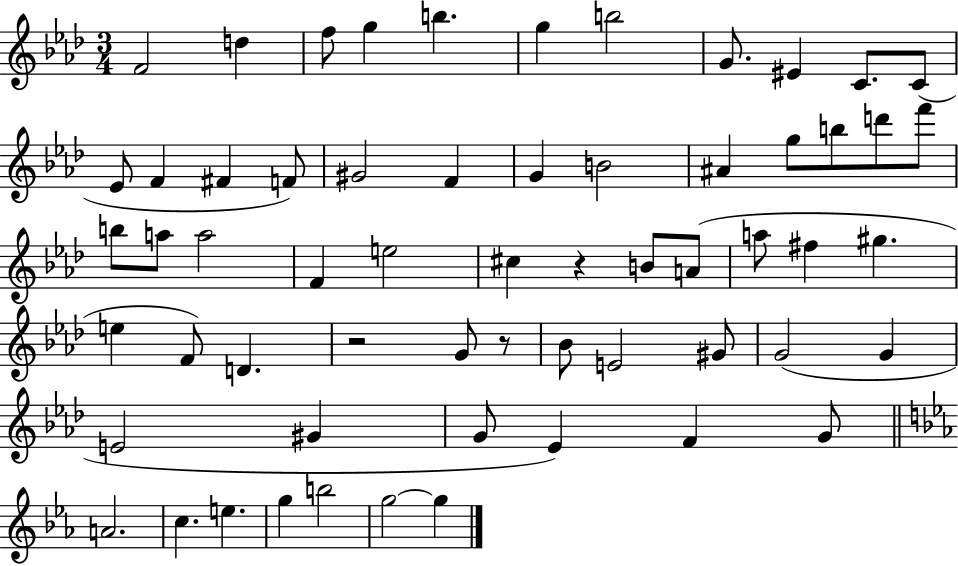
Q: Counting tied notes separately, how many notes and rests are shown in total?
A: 60